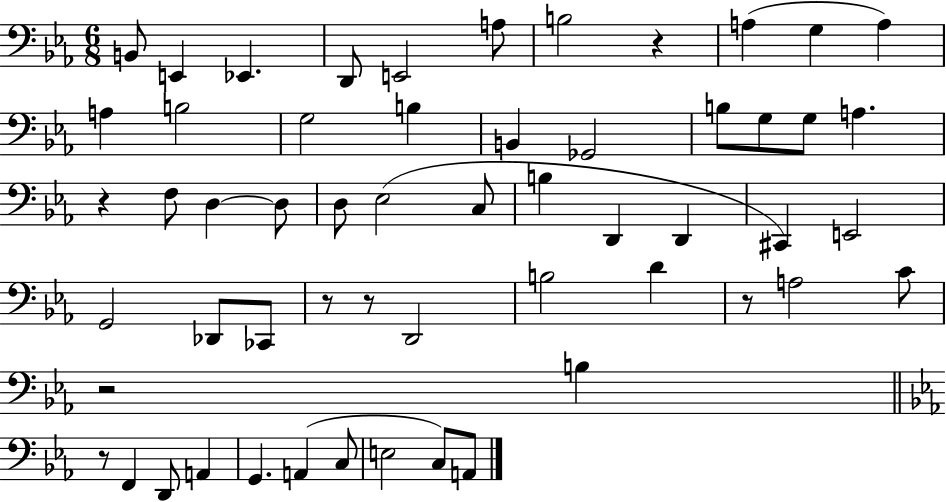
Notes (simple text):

B2/e E2/q Eb2/q. D2/e E2/h A3/e B3/h R/q A3/q G3/q A3/q A3/q B3/h G3/h B3/q B2/q Gb2/h B3/e G3/e G3/e A3/q. R/q F3/e D3/q D3/e D3/e Eb3/h C3/e B3/q D2/q D2/q C#2/q E2/h G2/h Db2/e Cb2/e R/e R/e D2/h B3/h D4/q R/e A3/h C4/e R/h B3/q R/e F2/q D2/e A2/q G2/q. A2/q C3/e E3/h C3/e A2/e